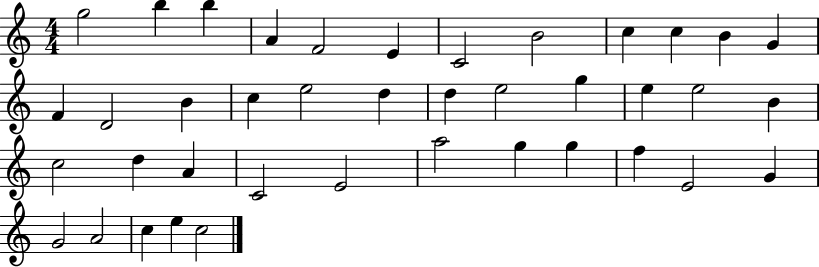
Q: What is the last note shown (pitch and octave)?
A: C5